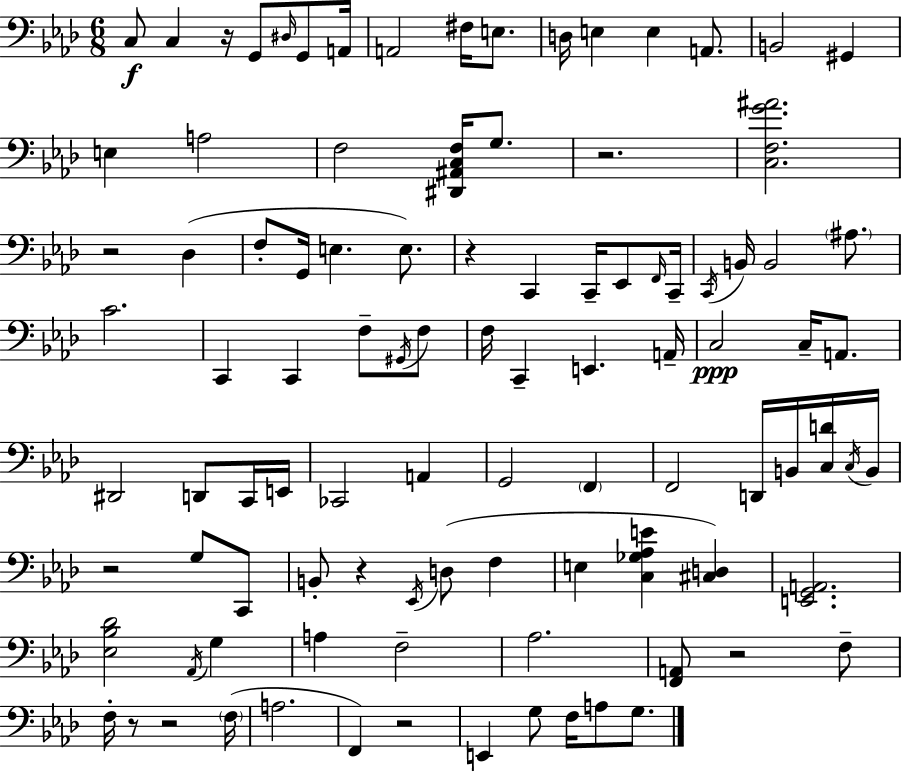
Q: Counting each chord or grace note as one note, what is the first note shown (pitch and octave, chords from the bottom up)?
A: C3